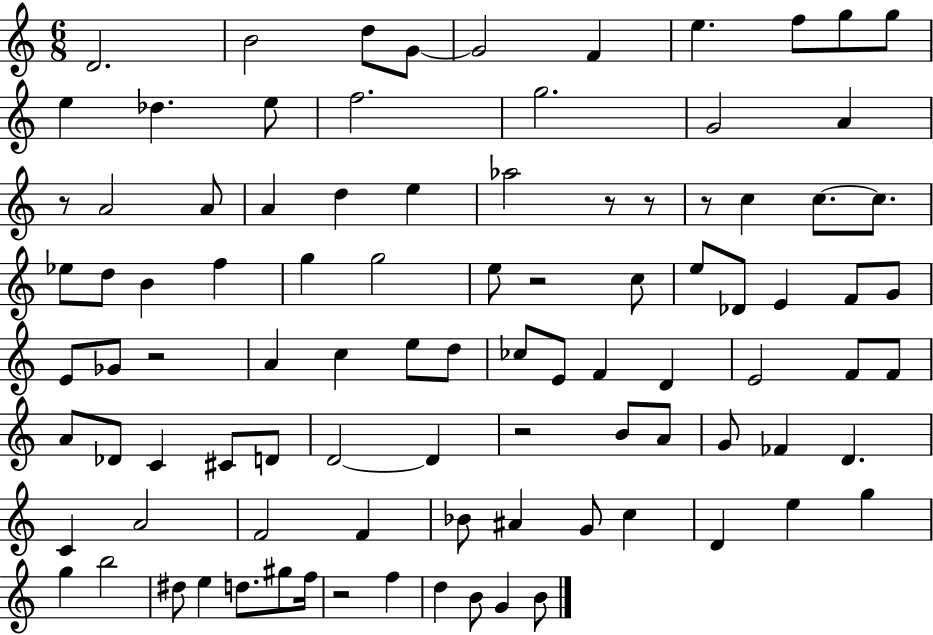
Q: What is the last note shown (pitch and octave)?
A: B4